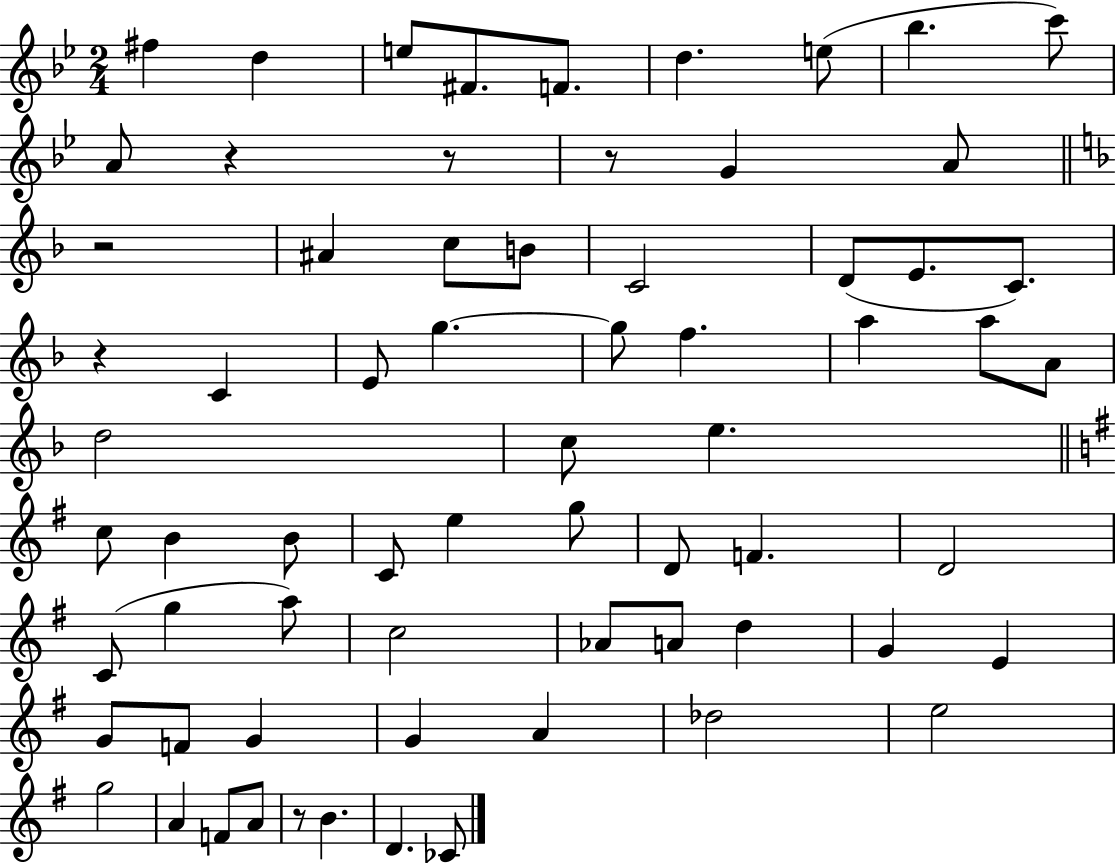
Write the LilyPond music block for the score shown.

{
  \clef treble
  \numericTimeSignature
  \time 2/4
  \key bes \major
  fis''4 d''4 | e''8 fis'8. f'8. | d''4. e''8( | bes''4. c'''8) | \break a'8 r4 r8 | r8 g'4 a'8 | \bar "||" \break \key f \major r2 | ais'4 c''8 b'8 | c'2 | d'8( e'8. c'8.) | \break r4 c'4 | e'8 g''4.~ | g''8 f''4. | a''4 a''8 a'8 | \break d''2 | c''8 e''4. | \bar "||" \break \key e \minor c''8 b'4 b'8 | c'8 e''4 g''8 | d'8 f'4. | d'2 | \break c'8( g''4 a''8) | c''2 | aes'8 a'8 d''4 | g'4 e'4 | \break g'8 f'8 g'4 | g'4 a'4 | des''2 | e''2 | \break g''2 | a'4 f'8 a'8 | r8 b'4. | d'4. ces'8 | \break \bar "|."
}